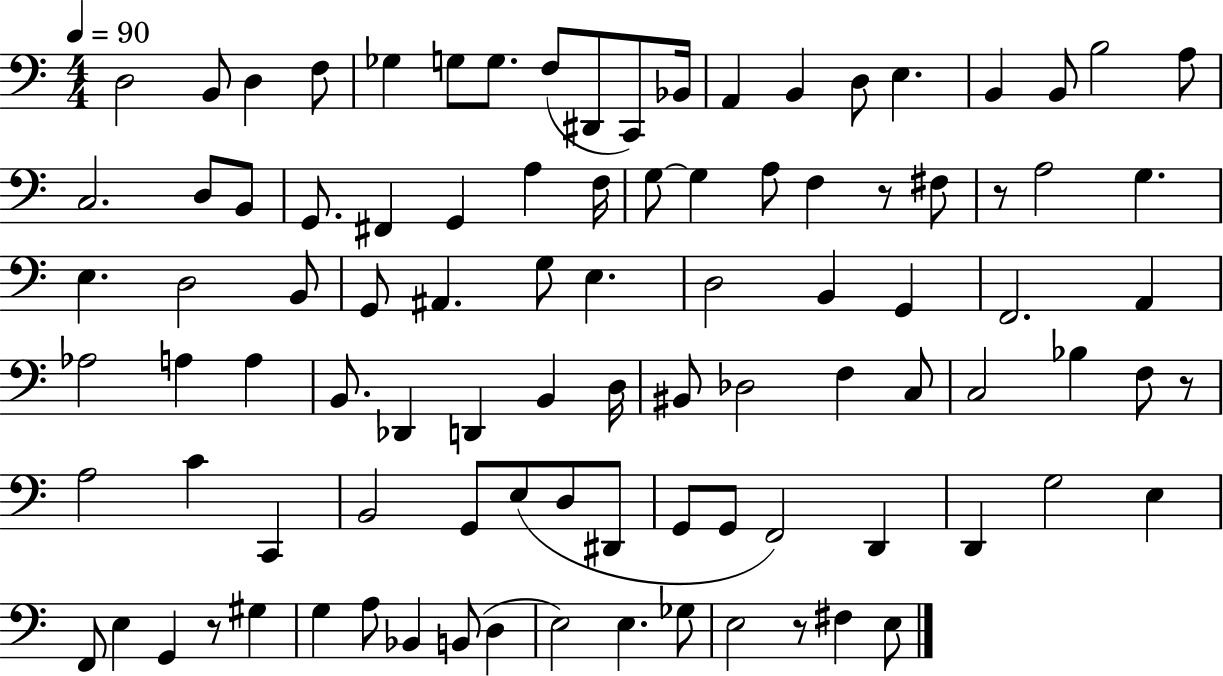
{
  \clef bass
  \numericTimeSignature
  \time 4/4
  \key c \major
  \tempo 4 = 90
  d2 b,8 d4 f8 | ges4 g8 g8. f8( dis,8 c,8) bes,16 | a,4 b,4 d8 e4. | b,4 b,8 b2 a8 | \break c2. d8 b,8 | g,8. fis,4 g,4 a4 f16 | g8~ g4 a8 f4 r8 fis8 | r8 a2 g4. | \break e4. d2 b,8 | g,8 ais,4. g8 e4. | d2 b,4 g,4 | f,2. a,4 | \break aes2 a4 a4 | b,8. des,4 d,4 b,4 d16 | bis,8 des2 f4 c8 | c2 bes4 f8 r8 | \break a2 c'4 c,4 | b,2 g,8 e8( d8 dis,8 | g,8 g,8 f,2) d,4 | d,4 g2 e4 | \break f,8 e4 g,4 r8 gis4 | g4 a8 bes,4 b,8( d4 | e2) e4. ges8 | e2 r8 fis4 e8 | \break \bar "|."
}